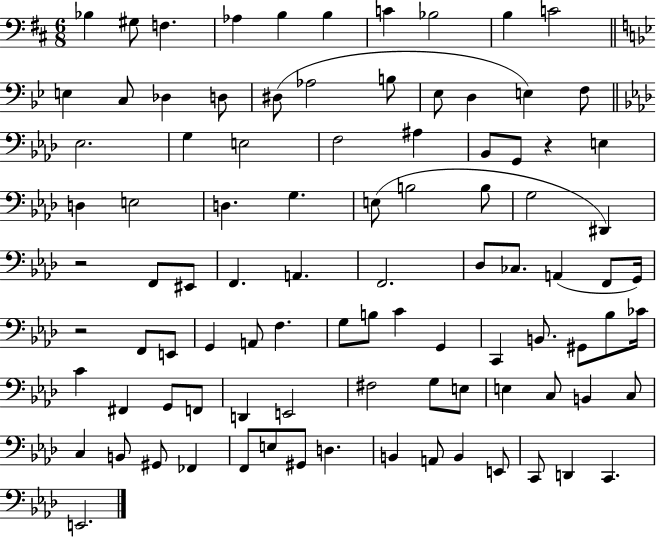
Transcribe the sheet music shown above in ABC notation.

X:1
T:
M:6/8
L:1/8
K:D clef=bass
_B,2 ^G, =F,3 | _A,2 B,2 B,2 | =C2 _B,4 | B,2 =C4 ||
K:Bb clef=bass
=E,2 C, _D,2 =D, | (^D, _A,4 =B, | E, D,2 =E,2) F, ||
K:Ab clef=bass
E,6 | G,2 =E,4 | F,4 ^A,2 | B,, G,, z2 =E,2 |
=D,2 =E,4 | =D,3 G,3 | (=E, =B,4 =B, | G,4 ^D,,2) |
z4 F,, ^E,, | F,,3 =A,,3 | F,,6 | D, _C,3/2 (=A,,2 F,, G,,/2) |
z4 F,, =E,, | G,,2 =A,, F,3 | G, =B, C2 G,,2 | C,,2 =B,,3/2 ^G,, _B, _C/2 |
C2 ^F,,2 G,, =F,, | =D,,2 =E,,4 | ^F,4 G, =E, | =E,2 C, =B,,2 C, |
C,2 =B,, ^G,, _F,,2 | F,, =E, ^G,, =D,3 | =B,,2 =A,, =B,,2 =E,, | C,, =D,,2 C,,3 |
=E,,6 |]